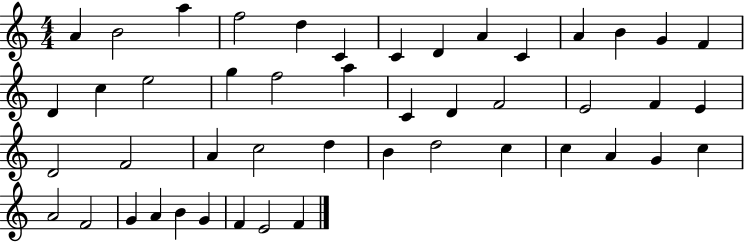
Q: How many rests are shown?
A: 0